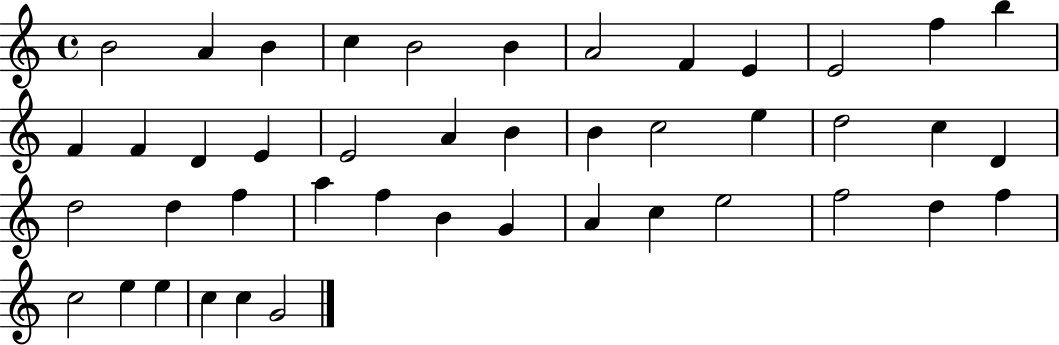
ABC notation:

X:1
T:
M:C
L:1/8
K:C
B4 A2 B2 | c2 B4 B2 | A4 F2 E2 | E4 f2 b2 |
F2 F2 D2 E2 | E4 A2 B2 | B2 c4 e2 | d4 c2 D2 |
d4 d2 f2 | a2 f2 B2 G2 | A2 c2 e4 | f4 d2 f2 |
c4 e2 e2 | c2 c2 G4 |]